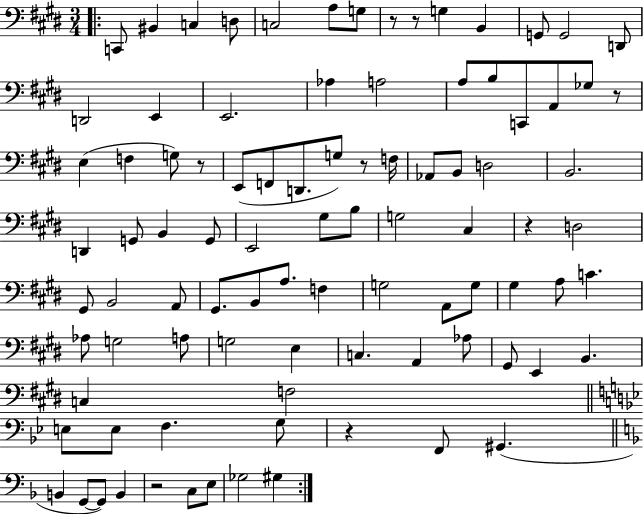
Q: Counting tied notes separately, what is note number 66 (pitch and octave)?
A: G#2